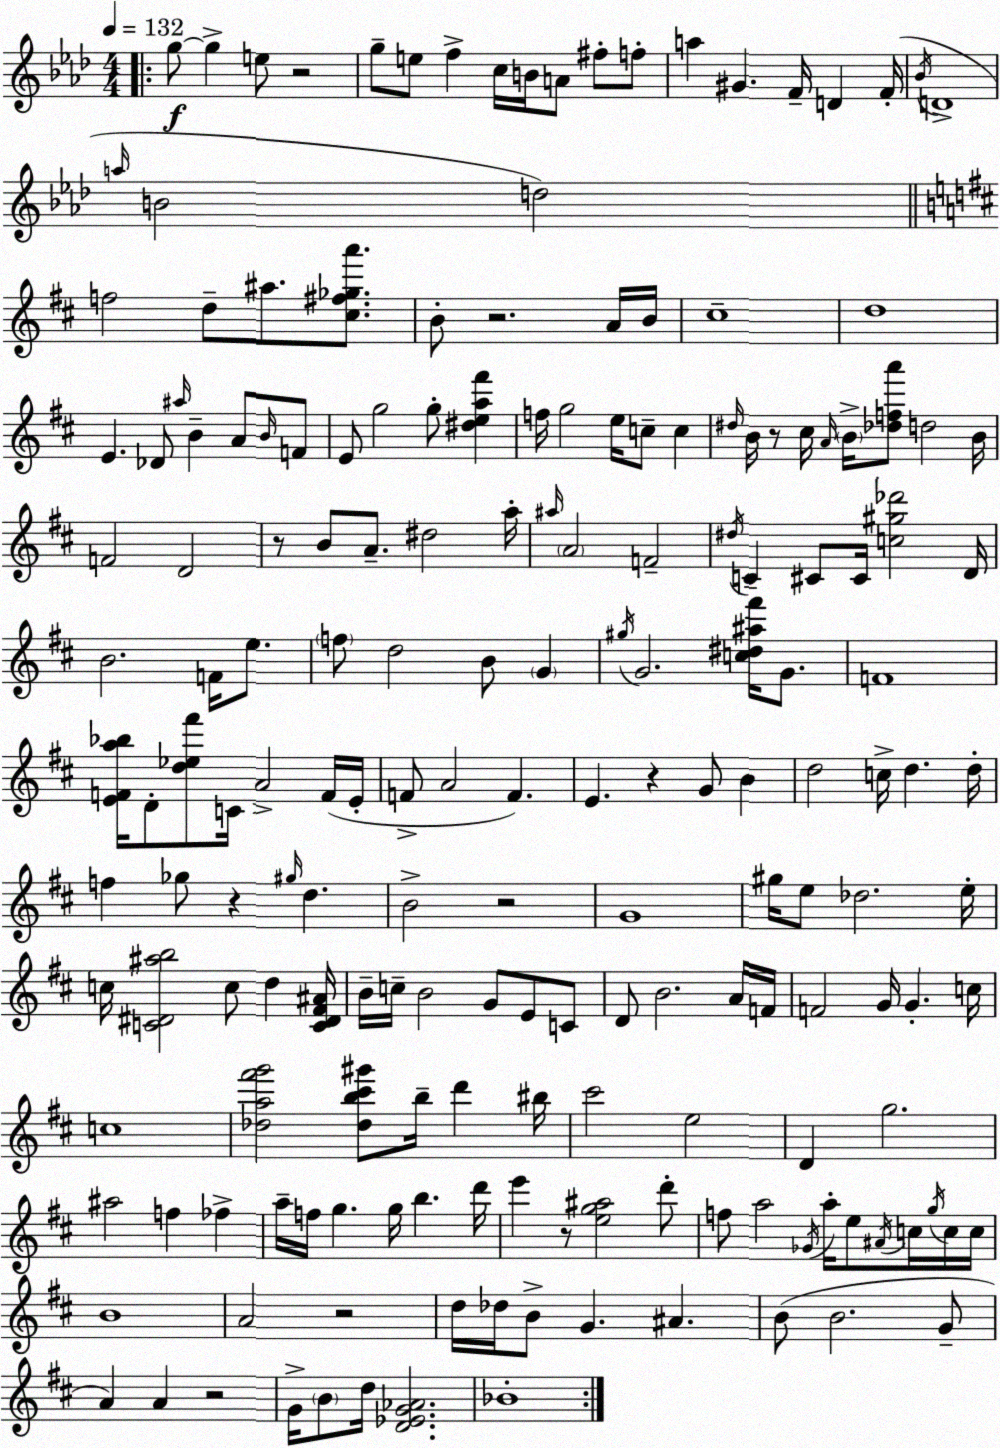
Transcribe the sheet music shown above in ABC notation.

X:1
T:
M:4/4
L:1/8
Q:1/4=132
K:Fm
|: !f!g- !accent!g2 =e z4 | !tenuto!g =e !accent!f2 c/2 =B/2 =A .^f .=f | =a2 ^G3 !tenuto!F/2 =D2 (.F/2 | {/B/2} !accent!=D8 |
{=a/2} =B4 =d4) ||
K:D
=f4 !tenuto!d ^a3/2 [c^f_g=a']3/2 | .B z6 A/2 B/2 | !tenuto!c8 | d8 |
E3 _D {^a/2} !tenuto!B2 =A {B/2} =F | E g4 .g [^deaf']2 | =f/2 g4 e/2 !tenuto!=c =c2 | {^d/2} B/2 z c/2 {A/2} !accent!B/2 [_d=fa'] =d4 B/2 |
=F4 D4 | z B !tenuto!A3/2 ^d4 .a/2 | {^a/2} =A4 !tenuto!=F4 | {/^d/2} !tenuto!=C2 ^C ^C/2 [=c^g_d']4 =D/2 |
B6 =F/2 e3/2 | =f d4 B G2 | {/^g/2} =G6 [=c^d^af']/2 =G3/2 | =F8 |
[E=Fa_b]/2 .D [d_e^f'] =C/2 !accent!A4 (=F/2 .=E/2 | !accent!=F A4 =F3) | E3 z2 G B2 | d4 !accent!=c/2 d3 .d/2 |
=f2 _g z2 {^g/2} d3 | !accent!B4 z4 | G8 | ^g/2 e _d6 .e/2 |
=c/2 [=C^D^ab]4 =c =d2 [=C^DF^A]/2 | !tenuto!B/2 !tenuto!=c/2 B4 G E =C | D B6 A/2 =F/2 | =F4 G/2 .G3 =c/2 |
=c8 | [_daf'g']4 [_dbc'^g'] !tenuto!b/2 =d'2 ^b/2 | c'4 e4 | D2 g6 |
^a4 =f2 !accent!_f2 | !tenuto!a/2 =f/2 g3 g/2 b3 d'/2 | e'2 z [eg^a]4 .d' | =f a4 {/_G/2} .a/2 e {/^A/2} =c/2 {/=g/2} =c/2 =c/2 |
B8 | A4 z4 | d/2 _d/2 !accent!B G3 ^A3 | (B B6 !tenuto!G |
A2) A2 z4 | !accent!G/2 B d/2 [D_EG_A]6 | ._B8 :|